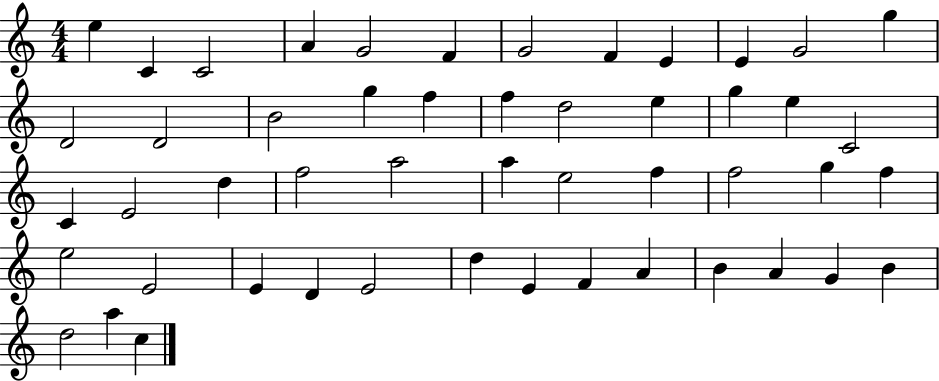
{
  \clef treble
  \numericTimeSignature
  \time 4/4
  \key c \major
  e''4 c'4 c'2 | a'4 g'2 f'4 | g'2 f'4 e'4 | e'4 g'2 g''4 | \break d'2 d'2 | b'2 g''4 f''4 | f''4 d''2 e''4 | g''4 e''4 c'2 | \break c'4 e'2 d''4 | f''2 a''2 | a''4 e''2 f''4 | f''2 g''4 f''4 | \break e''2 e'2 | e'4 d'4 e'2 | d''4 e'4 f'4 a'4 | b'4 a'4 g'4 b'4 | \break d''2 a''4 c''4 | \bar "|."
}